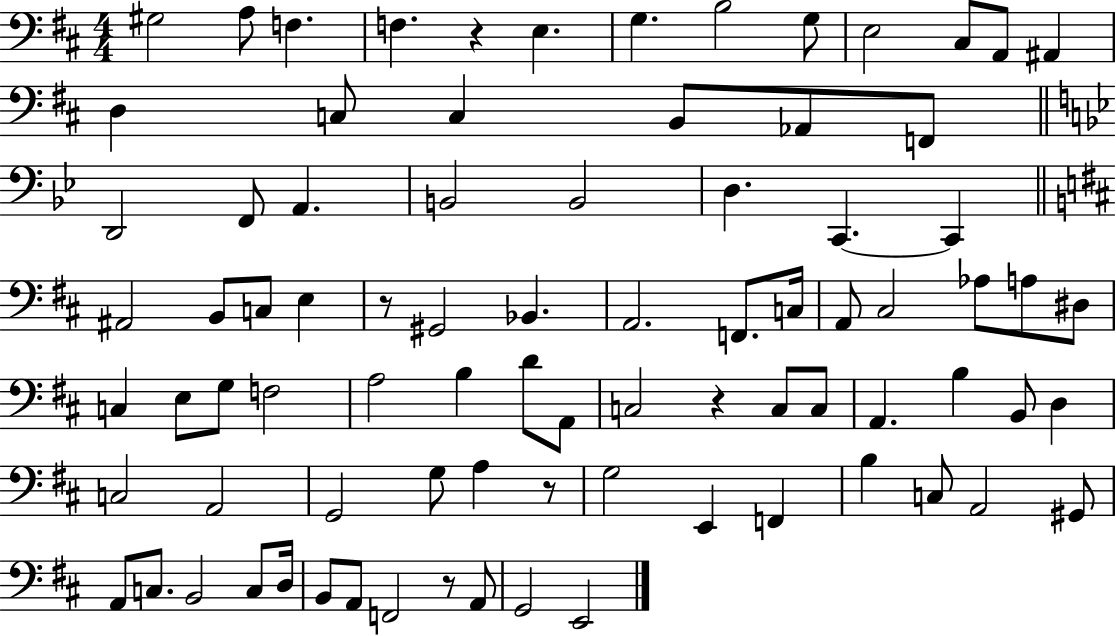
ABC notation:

X:1
T:
M:4/4
L:1/8
K:D clef=bass
^G,4 A, =F,3 | =F,3 z2 E,3 | G,3 B,4 G, | E,4 C, A,, ^A,,2 |
D,2 =C, =C,2 B,, _A,, =F,, ||
K:Bb clef=bass
D,,4 F,, A,,3 | =B,,4 =B,,4 | D,3 C,,3- C,,2 ||
K:D clef=bass
^A,,4 B,, =C, E,2 | z ^G,,4 _B,,3 | A,,6 =F,,3/2 =C,/2 | A,, C,4 _A, =A, ^D, |
=C,2 E, G, =F,4 | A,4 B,2 D A,, | =C,4 z2 =C, =C, | A,,3 B,2 B,, D,2 |
=C,4 A,,4 | G,,4 G, A,2 z | G,4 E,,2 =F,,2 | B,2 =C, A,,4 ^G,, |
A,, =C,3/2 B,,4 =C, D,/2 | B,, A,, =F,,4 z A,, | G,,4 E,,4 |]